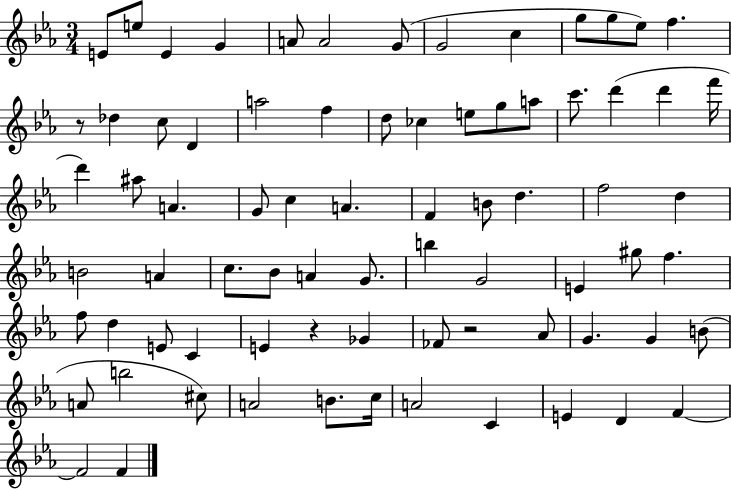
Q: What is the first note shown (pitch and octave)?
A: E4